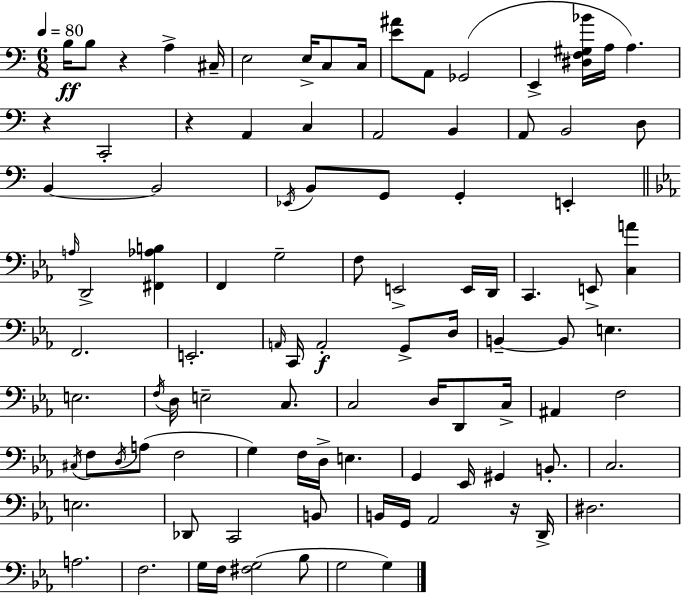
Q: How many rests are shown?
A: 4